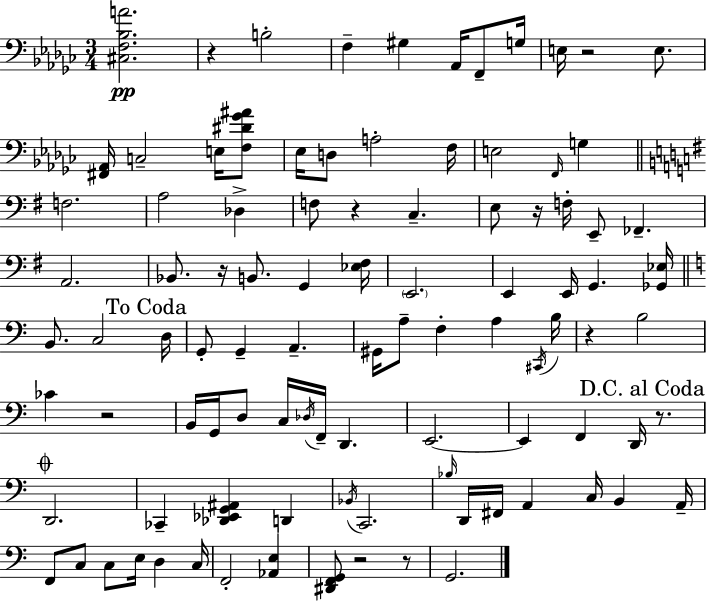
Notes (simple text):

[C#3,F3,Bb3,A4]/h. R/q B3/h F3/q G#3/q Ab2/s F2/e G3/s E3/s R/h E3/e. [F#2,Ab2]/s C3/h E3/s [F3,D#4,Gb4,A#4]/e Eb3/s D3/e A3/h F3/s E3/h {F2/s} G3/q F3/h. A3/h Db3/q F3/e R/q C3/q. E3/e R/s F3/s E2/e Fb2/q. A2/h. Bb2/e. R/s B2/e. G2/q [Eb3,F#3]/s E2/h. E2/q E2/s G2/q. [Gb2,Eb3]/s B2/e. C3/h D3/s G2/e G2/q A2/q. G#2/s A3/e F3/q A3/q {C#2/s} B3/s R/q B3/h Cb4/q R/h B2/s G2/s D3/e C3/s {Db3/s} F2/s D2/q. E2/h. E2/q F2/q D2/s R/e. D2/h. Cb2/q [Db2,Eb2,G2,A#2]/q D2/q {Bb2/s} C2/h. {Bb3/s} D2/s F#2/s A2/q C3/s B2/q A2/s F2/e C3/e C3/e E3/s D3/q C3/s F2/h [Ab2,E3]/q [D#2,F2,G2]/e R/h R/e G2/h.